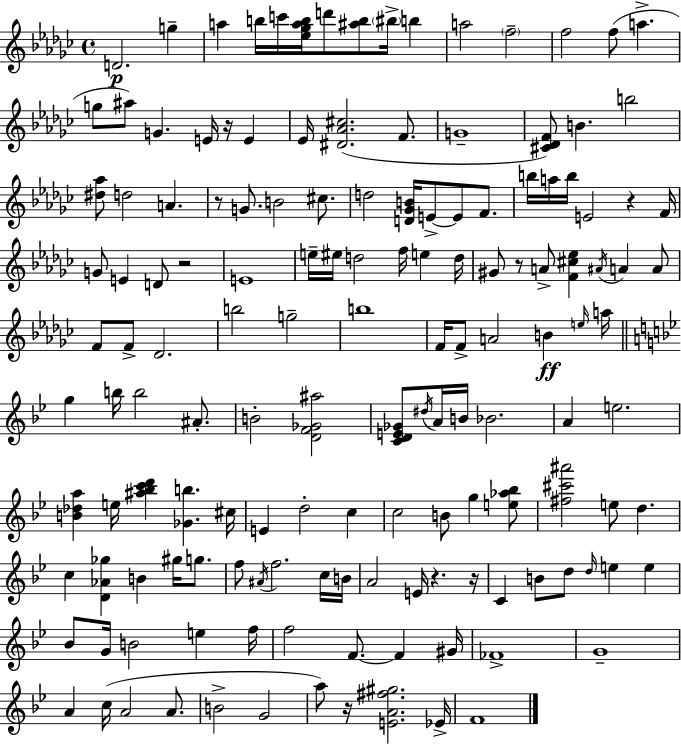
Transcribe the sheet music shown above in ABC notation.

X:1
T:
M:C
L:1/8
K:Ebm
!p!=D6 !tenuto!=g2 | =a2 =b/2 =c'/2 [eg=a=b]/2 =d' [^a=b] !accent!^b/2 =b2 | =a4 !tenuto!f4 | f4 (f !accent!=a3 |
=g ^a) =G3 =E/2 z/2 =E2 | E/2 ([^DA^c]6 F3/2 | !tenuto!=G8 | [^CDF]) =B3 =b4 |
[^da] =d4 =A3 | z =G3/2 =B4 ^c3/2 | =d4 [=DG=B]/2 !accent!=E- =E F3/2 | =b/2 =a/2 =b/2 =E4 z2 F/2 |
=G =E2 =D z4 | =E8 | !tenuto!=e/2 ^e/2 =d4 f/2 =e2 =d/2 | ^G z !accent!=A [F^ce]2 {/^A/2} =A2 =A |
F !accent!F D6 | =b4 !tenuto!=g4 | =b8 | F/2 !accent!F =A4 !ff!=B2 {=e/2} =a/2 ||
K:Bb
g2 =b/2 =b4 .^A3/2 | .=B4 [DF_G^a]4 | [CD=E_G] {/^d/2} A/2 =B/2 _B6 | A2 =e6 |
[=B_da]2 =e/2 [^a_bc'=d']2 [_G=b]3 ^c/2 | =E2 .d4 c2 | c4 =B g2 [=e_a_b] | [^f^c'^a']4 =e d3 |
c2 [D_A_g]2 =B2 ^g/2 =g3/2 | f {/^A/2} f6 c/2 =B/2 | A4 =E/2 z3 z/2 | C2 =B d {d/2} =e2 =e2 |
B G/2 =B4 =e2 f/2 | f4 F3/2- F2 ^G/2 | !accent!_F8 | !tenuto!G8 |
A2 (c/2 A4 A3/2 | !accent!=B4 G4 | a) z/2 [=EA^f^g]6 !accent!_E/2 | F8 |]